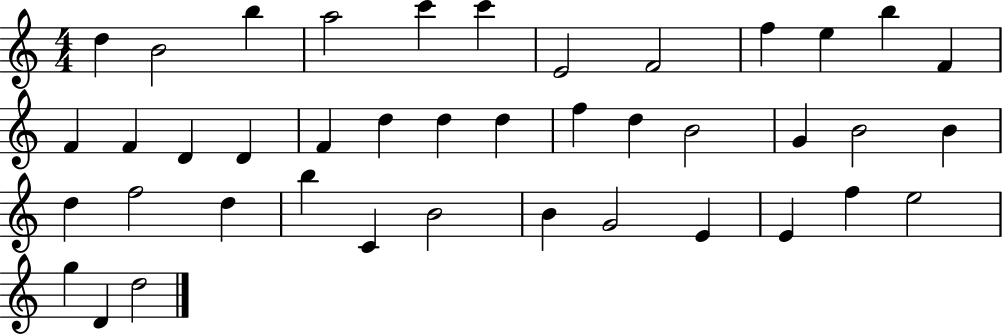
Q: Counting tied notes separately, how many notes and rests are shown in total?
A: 41